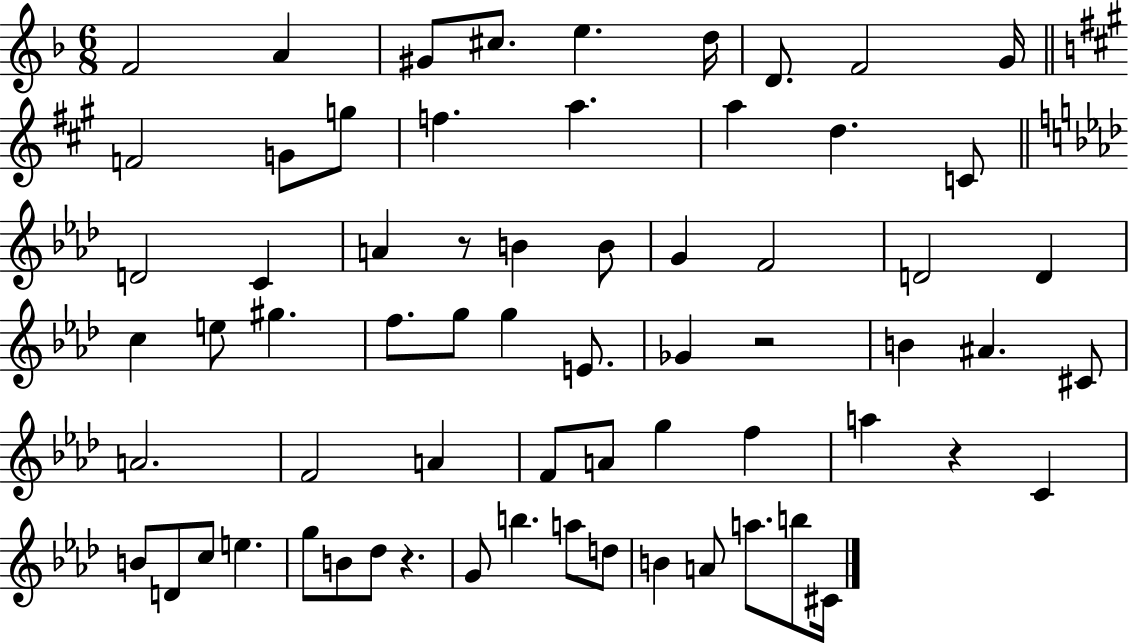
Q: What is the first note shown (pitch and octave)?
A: F4